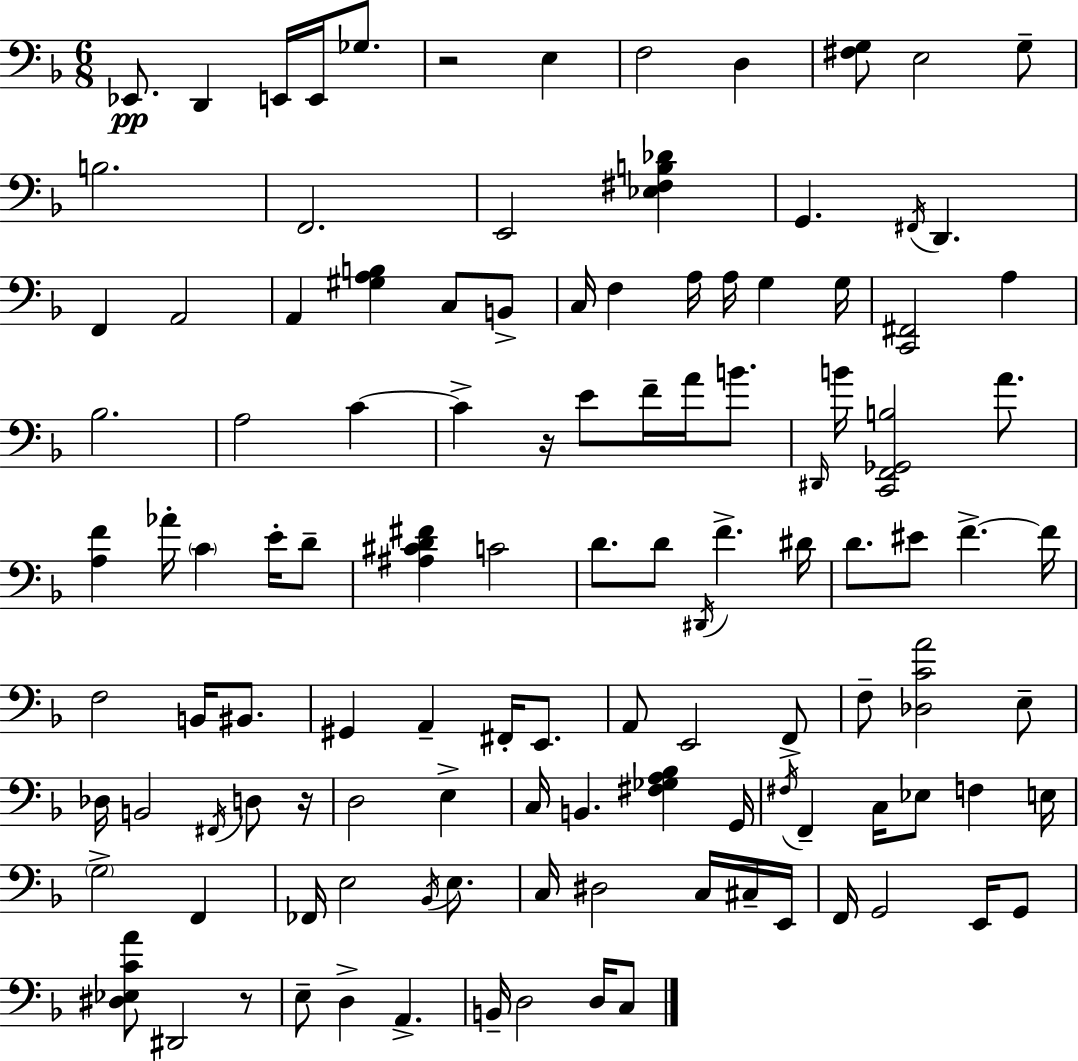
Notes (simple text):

Eb2/e. D2/q E2/s E2/s Gb3/e. R/h E3/q F3/h D3/q [F#3,G3]/e E3/h G3/e B3/h. F2/h. E2/h [Eb3,F#3,B3,Db4]/q G2/q. {F#2/s} D2/q. F2/q A2/h A2/q [G#3,A3,B3]/q C3/e B2/e C3/s F3/q A3/s A3/s G3/q G3/s [C2,F#2]/h A3/q Bb3/h. A3/h C4/q C4/q R/s E4/e F4/s A4/s B4/e. {D#2/s} B4/s [C2,F2,Gb2,B3]/h A4/e. [A3,F4]/q Ab4/s C4/q E4/s D4/e [A#3,C#4,D4,F#4]/q C4/h D4/e. D4/e {D#2/s} F4/q. D#4/s D4/e. E#4/e F4/q. F4/s F3/h B2/s B#2/e. G#2/q A2/q F#2/s E2/e. A2/e E2/h F2/e F3/e [Db3,C4,A4]/h E3/e Db3/s B2/h {F#2/s} D3/e R/s D3/h E3/q C3/s B2/q. [F#3,Gb3,A3,Bb3]/q G2/s {F#3/s} F2/q C3/s Eb3/e F3/q E3/s G3/h F2/q Fb2/s E3/h {Bb2/s} E3/e. C3/s D#3/h C3/s C#3/s E2/s F2/s G2/h E2/s G2/e [D#3,Eb3,C4,A4]/e D#2/h R/e E3/e D3/q A2/q. B2/s D3/h D3/s C3/e